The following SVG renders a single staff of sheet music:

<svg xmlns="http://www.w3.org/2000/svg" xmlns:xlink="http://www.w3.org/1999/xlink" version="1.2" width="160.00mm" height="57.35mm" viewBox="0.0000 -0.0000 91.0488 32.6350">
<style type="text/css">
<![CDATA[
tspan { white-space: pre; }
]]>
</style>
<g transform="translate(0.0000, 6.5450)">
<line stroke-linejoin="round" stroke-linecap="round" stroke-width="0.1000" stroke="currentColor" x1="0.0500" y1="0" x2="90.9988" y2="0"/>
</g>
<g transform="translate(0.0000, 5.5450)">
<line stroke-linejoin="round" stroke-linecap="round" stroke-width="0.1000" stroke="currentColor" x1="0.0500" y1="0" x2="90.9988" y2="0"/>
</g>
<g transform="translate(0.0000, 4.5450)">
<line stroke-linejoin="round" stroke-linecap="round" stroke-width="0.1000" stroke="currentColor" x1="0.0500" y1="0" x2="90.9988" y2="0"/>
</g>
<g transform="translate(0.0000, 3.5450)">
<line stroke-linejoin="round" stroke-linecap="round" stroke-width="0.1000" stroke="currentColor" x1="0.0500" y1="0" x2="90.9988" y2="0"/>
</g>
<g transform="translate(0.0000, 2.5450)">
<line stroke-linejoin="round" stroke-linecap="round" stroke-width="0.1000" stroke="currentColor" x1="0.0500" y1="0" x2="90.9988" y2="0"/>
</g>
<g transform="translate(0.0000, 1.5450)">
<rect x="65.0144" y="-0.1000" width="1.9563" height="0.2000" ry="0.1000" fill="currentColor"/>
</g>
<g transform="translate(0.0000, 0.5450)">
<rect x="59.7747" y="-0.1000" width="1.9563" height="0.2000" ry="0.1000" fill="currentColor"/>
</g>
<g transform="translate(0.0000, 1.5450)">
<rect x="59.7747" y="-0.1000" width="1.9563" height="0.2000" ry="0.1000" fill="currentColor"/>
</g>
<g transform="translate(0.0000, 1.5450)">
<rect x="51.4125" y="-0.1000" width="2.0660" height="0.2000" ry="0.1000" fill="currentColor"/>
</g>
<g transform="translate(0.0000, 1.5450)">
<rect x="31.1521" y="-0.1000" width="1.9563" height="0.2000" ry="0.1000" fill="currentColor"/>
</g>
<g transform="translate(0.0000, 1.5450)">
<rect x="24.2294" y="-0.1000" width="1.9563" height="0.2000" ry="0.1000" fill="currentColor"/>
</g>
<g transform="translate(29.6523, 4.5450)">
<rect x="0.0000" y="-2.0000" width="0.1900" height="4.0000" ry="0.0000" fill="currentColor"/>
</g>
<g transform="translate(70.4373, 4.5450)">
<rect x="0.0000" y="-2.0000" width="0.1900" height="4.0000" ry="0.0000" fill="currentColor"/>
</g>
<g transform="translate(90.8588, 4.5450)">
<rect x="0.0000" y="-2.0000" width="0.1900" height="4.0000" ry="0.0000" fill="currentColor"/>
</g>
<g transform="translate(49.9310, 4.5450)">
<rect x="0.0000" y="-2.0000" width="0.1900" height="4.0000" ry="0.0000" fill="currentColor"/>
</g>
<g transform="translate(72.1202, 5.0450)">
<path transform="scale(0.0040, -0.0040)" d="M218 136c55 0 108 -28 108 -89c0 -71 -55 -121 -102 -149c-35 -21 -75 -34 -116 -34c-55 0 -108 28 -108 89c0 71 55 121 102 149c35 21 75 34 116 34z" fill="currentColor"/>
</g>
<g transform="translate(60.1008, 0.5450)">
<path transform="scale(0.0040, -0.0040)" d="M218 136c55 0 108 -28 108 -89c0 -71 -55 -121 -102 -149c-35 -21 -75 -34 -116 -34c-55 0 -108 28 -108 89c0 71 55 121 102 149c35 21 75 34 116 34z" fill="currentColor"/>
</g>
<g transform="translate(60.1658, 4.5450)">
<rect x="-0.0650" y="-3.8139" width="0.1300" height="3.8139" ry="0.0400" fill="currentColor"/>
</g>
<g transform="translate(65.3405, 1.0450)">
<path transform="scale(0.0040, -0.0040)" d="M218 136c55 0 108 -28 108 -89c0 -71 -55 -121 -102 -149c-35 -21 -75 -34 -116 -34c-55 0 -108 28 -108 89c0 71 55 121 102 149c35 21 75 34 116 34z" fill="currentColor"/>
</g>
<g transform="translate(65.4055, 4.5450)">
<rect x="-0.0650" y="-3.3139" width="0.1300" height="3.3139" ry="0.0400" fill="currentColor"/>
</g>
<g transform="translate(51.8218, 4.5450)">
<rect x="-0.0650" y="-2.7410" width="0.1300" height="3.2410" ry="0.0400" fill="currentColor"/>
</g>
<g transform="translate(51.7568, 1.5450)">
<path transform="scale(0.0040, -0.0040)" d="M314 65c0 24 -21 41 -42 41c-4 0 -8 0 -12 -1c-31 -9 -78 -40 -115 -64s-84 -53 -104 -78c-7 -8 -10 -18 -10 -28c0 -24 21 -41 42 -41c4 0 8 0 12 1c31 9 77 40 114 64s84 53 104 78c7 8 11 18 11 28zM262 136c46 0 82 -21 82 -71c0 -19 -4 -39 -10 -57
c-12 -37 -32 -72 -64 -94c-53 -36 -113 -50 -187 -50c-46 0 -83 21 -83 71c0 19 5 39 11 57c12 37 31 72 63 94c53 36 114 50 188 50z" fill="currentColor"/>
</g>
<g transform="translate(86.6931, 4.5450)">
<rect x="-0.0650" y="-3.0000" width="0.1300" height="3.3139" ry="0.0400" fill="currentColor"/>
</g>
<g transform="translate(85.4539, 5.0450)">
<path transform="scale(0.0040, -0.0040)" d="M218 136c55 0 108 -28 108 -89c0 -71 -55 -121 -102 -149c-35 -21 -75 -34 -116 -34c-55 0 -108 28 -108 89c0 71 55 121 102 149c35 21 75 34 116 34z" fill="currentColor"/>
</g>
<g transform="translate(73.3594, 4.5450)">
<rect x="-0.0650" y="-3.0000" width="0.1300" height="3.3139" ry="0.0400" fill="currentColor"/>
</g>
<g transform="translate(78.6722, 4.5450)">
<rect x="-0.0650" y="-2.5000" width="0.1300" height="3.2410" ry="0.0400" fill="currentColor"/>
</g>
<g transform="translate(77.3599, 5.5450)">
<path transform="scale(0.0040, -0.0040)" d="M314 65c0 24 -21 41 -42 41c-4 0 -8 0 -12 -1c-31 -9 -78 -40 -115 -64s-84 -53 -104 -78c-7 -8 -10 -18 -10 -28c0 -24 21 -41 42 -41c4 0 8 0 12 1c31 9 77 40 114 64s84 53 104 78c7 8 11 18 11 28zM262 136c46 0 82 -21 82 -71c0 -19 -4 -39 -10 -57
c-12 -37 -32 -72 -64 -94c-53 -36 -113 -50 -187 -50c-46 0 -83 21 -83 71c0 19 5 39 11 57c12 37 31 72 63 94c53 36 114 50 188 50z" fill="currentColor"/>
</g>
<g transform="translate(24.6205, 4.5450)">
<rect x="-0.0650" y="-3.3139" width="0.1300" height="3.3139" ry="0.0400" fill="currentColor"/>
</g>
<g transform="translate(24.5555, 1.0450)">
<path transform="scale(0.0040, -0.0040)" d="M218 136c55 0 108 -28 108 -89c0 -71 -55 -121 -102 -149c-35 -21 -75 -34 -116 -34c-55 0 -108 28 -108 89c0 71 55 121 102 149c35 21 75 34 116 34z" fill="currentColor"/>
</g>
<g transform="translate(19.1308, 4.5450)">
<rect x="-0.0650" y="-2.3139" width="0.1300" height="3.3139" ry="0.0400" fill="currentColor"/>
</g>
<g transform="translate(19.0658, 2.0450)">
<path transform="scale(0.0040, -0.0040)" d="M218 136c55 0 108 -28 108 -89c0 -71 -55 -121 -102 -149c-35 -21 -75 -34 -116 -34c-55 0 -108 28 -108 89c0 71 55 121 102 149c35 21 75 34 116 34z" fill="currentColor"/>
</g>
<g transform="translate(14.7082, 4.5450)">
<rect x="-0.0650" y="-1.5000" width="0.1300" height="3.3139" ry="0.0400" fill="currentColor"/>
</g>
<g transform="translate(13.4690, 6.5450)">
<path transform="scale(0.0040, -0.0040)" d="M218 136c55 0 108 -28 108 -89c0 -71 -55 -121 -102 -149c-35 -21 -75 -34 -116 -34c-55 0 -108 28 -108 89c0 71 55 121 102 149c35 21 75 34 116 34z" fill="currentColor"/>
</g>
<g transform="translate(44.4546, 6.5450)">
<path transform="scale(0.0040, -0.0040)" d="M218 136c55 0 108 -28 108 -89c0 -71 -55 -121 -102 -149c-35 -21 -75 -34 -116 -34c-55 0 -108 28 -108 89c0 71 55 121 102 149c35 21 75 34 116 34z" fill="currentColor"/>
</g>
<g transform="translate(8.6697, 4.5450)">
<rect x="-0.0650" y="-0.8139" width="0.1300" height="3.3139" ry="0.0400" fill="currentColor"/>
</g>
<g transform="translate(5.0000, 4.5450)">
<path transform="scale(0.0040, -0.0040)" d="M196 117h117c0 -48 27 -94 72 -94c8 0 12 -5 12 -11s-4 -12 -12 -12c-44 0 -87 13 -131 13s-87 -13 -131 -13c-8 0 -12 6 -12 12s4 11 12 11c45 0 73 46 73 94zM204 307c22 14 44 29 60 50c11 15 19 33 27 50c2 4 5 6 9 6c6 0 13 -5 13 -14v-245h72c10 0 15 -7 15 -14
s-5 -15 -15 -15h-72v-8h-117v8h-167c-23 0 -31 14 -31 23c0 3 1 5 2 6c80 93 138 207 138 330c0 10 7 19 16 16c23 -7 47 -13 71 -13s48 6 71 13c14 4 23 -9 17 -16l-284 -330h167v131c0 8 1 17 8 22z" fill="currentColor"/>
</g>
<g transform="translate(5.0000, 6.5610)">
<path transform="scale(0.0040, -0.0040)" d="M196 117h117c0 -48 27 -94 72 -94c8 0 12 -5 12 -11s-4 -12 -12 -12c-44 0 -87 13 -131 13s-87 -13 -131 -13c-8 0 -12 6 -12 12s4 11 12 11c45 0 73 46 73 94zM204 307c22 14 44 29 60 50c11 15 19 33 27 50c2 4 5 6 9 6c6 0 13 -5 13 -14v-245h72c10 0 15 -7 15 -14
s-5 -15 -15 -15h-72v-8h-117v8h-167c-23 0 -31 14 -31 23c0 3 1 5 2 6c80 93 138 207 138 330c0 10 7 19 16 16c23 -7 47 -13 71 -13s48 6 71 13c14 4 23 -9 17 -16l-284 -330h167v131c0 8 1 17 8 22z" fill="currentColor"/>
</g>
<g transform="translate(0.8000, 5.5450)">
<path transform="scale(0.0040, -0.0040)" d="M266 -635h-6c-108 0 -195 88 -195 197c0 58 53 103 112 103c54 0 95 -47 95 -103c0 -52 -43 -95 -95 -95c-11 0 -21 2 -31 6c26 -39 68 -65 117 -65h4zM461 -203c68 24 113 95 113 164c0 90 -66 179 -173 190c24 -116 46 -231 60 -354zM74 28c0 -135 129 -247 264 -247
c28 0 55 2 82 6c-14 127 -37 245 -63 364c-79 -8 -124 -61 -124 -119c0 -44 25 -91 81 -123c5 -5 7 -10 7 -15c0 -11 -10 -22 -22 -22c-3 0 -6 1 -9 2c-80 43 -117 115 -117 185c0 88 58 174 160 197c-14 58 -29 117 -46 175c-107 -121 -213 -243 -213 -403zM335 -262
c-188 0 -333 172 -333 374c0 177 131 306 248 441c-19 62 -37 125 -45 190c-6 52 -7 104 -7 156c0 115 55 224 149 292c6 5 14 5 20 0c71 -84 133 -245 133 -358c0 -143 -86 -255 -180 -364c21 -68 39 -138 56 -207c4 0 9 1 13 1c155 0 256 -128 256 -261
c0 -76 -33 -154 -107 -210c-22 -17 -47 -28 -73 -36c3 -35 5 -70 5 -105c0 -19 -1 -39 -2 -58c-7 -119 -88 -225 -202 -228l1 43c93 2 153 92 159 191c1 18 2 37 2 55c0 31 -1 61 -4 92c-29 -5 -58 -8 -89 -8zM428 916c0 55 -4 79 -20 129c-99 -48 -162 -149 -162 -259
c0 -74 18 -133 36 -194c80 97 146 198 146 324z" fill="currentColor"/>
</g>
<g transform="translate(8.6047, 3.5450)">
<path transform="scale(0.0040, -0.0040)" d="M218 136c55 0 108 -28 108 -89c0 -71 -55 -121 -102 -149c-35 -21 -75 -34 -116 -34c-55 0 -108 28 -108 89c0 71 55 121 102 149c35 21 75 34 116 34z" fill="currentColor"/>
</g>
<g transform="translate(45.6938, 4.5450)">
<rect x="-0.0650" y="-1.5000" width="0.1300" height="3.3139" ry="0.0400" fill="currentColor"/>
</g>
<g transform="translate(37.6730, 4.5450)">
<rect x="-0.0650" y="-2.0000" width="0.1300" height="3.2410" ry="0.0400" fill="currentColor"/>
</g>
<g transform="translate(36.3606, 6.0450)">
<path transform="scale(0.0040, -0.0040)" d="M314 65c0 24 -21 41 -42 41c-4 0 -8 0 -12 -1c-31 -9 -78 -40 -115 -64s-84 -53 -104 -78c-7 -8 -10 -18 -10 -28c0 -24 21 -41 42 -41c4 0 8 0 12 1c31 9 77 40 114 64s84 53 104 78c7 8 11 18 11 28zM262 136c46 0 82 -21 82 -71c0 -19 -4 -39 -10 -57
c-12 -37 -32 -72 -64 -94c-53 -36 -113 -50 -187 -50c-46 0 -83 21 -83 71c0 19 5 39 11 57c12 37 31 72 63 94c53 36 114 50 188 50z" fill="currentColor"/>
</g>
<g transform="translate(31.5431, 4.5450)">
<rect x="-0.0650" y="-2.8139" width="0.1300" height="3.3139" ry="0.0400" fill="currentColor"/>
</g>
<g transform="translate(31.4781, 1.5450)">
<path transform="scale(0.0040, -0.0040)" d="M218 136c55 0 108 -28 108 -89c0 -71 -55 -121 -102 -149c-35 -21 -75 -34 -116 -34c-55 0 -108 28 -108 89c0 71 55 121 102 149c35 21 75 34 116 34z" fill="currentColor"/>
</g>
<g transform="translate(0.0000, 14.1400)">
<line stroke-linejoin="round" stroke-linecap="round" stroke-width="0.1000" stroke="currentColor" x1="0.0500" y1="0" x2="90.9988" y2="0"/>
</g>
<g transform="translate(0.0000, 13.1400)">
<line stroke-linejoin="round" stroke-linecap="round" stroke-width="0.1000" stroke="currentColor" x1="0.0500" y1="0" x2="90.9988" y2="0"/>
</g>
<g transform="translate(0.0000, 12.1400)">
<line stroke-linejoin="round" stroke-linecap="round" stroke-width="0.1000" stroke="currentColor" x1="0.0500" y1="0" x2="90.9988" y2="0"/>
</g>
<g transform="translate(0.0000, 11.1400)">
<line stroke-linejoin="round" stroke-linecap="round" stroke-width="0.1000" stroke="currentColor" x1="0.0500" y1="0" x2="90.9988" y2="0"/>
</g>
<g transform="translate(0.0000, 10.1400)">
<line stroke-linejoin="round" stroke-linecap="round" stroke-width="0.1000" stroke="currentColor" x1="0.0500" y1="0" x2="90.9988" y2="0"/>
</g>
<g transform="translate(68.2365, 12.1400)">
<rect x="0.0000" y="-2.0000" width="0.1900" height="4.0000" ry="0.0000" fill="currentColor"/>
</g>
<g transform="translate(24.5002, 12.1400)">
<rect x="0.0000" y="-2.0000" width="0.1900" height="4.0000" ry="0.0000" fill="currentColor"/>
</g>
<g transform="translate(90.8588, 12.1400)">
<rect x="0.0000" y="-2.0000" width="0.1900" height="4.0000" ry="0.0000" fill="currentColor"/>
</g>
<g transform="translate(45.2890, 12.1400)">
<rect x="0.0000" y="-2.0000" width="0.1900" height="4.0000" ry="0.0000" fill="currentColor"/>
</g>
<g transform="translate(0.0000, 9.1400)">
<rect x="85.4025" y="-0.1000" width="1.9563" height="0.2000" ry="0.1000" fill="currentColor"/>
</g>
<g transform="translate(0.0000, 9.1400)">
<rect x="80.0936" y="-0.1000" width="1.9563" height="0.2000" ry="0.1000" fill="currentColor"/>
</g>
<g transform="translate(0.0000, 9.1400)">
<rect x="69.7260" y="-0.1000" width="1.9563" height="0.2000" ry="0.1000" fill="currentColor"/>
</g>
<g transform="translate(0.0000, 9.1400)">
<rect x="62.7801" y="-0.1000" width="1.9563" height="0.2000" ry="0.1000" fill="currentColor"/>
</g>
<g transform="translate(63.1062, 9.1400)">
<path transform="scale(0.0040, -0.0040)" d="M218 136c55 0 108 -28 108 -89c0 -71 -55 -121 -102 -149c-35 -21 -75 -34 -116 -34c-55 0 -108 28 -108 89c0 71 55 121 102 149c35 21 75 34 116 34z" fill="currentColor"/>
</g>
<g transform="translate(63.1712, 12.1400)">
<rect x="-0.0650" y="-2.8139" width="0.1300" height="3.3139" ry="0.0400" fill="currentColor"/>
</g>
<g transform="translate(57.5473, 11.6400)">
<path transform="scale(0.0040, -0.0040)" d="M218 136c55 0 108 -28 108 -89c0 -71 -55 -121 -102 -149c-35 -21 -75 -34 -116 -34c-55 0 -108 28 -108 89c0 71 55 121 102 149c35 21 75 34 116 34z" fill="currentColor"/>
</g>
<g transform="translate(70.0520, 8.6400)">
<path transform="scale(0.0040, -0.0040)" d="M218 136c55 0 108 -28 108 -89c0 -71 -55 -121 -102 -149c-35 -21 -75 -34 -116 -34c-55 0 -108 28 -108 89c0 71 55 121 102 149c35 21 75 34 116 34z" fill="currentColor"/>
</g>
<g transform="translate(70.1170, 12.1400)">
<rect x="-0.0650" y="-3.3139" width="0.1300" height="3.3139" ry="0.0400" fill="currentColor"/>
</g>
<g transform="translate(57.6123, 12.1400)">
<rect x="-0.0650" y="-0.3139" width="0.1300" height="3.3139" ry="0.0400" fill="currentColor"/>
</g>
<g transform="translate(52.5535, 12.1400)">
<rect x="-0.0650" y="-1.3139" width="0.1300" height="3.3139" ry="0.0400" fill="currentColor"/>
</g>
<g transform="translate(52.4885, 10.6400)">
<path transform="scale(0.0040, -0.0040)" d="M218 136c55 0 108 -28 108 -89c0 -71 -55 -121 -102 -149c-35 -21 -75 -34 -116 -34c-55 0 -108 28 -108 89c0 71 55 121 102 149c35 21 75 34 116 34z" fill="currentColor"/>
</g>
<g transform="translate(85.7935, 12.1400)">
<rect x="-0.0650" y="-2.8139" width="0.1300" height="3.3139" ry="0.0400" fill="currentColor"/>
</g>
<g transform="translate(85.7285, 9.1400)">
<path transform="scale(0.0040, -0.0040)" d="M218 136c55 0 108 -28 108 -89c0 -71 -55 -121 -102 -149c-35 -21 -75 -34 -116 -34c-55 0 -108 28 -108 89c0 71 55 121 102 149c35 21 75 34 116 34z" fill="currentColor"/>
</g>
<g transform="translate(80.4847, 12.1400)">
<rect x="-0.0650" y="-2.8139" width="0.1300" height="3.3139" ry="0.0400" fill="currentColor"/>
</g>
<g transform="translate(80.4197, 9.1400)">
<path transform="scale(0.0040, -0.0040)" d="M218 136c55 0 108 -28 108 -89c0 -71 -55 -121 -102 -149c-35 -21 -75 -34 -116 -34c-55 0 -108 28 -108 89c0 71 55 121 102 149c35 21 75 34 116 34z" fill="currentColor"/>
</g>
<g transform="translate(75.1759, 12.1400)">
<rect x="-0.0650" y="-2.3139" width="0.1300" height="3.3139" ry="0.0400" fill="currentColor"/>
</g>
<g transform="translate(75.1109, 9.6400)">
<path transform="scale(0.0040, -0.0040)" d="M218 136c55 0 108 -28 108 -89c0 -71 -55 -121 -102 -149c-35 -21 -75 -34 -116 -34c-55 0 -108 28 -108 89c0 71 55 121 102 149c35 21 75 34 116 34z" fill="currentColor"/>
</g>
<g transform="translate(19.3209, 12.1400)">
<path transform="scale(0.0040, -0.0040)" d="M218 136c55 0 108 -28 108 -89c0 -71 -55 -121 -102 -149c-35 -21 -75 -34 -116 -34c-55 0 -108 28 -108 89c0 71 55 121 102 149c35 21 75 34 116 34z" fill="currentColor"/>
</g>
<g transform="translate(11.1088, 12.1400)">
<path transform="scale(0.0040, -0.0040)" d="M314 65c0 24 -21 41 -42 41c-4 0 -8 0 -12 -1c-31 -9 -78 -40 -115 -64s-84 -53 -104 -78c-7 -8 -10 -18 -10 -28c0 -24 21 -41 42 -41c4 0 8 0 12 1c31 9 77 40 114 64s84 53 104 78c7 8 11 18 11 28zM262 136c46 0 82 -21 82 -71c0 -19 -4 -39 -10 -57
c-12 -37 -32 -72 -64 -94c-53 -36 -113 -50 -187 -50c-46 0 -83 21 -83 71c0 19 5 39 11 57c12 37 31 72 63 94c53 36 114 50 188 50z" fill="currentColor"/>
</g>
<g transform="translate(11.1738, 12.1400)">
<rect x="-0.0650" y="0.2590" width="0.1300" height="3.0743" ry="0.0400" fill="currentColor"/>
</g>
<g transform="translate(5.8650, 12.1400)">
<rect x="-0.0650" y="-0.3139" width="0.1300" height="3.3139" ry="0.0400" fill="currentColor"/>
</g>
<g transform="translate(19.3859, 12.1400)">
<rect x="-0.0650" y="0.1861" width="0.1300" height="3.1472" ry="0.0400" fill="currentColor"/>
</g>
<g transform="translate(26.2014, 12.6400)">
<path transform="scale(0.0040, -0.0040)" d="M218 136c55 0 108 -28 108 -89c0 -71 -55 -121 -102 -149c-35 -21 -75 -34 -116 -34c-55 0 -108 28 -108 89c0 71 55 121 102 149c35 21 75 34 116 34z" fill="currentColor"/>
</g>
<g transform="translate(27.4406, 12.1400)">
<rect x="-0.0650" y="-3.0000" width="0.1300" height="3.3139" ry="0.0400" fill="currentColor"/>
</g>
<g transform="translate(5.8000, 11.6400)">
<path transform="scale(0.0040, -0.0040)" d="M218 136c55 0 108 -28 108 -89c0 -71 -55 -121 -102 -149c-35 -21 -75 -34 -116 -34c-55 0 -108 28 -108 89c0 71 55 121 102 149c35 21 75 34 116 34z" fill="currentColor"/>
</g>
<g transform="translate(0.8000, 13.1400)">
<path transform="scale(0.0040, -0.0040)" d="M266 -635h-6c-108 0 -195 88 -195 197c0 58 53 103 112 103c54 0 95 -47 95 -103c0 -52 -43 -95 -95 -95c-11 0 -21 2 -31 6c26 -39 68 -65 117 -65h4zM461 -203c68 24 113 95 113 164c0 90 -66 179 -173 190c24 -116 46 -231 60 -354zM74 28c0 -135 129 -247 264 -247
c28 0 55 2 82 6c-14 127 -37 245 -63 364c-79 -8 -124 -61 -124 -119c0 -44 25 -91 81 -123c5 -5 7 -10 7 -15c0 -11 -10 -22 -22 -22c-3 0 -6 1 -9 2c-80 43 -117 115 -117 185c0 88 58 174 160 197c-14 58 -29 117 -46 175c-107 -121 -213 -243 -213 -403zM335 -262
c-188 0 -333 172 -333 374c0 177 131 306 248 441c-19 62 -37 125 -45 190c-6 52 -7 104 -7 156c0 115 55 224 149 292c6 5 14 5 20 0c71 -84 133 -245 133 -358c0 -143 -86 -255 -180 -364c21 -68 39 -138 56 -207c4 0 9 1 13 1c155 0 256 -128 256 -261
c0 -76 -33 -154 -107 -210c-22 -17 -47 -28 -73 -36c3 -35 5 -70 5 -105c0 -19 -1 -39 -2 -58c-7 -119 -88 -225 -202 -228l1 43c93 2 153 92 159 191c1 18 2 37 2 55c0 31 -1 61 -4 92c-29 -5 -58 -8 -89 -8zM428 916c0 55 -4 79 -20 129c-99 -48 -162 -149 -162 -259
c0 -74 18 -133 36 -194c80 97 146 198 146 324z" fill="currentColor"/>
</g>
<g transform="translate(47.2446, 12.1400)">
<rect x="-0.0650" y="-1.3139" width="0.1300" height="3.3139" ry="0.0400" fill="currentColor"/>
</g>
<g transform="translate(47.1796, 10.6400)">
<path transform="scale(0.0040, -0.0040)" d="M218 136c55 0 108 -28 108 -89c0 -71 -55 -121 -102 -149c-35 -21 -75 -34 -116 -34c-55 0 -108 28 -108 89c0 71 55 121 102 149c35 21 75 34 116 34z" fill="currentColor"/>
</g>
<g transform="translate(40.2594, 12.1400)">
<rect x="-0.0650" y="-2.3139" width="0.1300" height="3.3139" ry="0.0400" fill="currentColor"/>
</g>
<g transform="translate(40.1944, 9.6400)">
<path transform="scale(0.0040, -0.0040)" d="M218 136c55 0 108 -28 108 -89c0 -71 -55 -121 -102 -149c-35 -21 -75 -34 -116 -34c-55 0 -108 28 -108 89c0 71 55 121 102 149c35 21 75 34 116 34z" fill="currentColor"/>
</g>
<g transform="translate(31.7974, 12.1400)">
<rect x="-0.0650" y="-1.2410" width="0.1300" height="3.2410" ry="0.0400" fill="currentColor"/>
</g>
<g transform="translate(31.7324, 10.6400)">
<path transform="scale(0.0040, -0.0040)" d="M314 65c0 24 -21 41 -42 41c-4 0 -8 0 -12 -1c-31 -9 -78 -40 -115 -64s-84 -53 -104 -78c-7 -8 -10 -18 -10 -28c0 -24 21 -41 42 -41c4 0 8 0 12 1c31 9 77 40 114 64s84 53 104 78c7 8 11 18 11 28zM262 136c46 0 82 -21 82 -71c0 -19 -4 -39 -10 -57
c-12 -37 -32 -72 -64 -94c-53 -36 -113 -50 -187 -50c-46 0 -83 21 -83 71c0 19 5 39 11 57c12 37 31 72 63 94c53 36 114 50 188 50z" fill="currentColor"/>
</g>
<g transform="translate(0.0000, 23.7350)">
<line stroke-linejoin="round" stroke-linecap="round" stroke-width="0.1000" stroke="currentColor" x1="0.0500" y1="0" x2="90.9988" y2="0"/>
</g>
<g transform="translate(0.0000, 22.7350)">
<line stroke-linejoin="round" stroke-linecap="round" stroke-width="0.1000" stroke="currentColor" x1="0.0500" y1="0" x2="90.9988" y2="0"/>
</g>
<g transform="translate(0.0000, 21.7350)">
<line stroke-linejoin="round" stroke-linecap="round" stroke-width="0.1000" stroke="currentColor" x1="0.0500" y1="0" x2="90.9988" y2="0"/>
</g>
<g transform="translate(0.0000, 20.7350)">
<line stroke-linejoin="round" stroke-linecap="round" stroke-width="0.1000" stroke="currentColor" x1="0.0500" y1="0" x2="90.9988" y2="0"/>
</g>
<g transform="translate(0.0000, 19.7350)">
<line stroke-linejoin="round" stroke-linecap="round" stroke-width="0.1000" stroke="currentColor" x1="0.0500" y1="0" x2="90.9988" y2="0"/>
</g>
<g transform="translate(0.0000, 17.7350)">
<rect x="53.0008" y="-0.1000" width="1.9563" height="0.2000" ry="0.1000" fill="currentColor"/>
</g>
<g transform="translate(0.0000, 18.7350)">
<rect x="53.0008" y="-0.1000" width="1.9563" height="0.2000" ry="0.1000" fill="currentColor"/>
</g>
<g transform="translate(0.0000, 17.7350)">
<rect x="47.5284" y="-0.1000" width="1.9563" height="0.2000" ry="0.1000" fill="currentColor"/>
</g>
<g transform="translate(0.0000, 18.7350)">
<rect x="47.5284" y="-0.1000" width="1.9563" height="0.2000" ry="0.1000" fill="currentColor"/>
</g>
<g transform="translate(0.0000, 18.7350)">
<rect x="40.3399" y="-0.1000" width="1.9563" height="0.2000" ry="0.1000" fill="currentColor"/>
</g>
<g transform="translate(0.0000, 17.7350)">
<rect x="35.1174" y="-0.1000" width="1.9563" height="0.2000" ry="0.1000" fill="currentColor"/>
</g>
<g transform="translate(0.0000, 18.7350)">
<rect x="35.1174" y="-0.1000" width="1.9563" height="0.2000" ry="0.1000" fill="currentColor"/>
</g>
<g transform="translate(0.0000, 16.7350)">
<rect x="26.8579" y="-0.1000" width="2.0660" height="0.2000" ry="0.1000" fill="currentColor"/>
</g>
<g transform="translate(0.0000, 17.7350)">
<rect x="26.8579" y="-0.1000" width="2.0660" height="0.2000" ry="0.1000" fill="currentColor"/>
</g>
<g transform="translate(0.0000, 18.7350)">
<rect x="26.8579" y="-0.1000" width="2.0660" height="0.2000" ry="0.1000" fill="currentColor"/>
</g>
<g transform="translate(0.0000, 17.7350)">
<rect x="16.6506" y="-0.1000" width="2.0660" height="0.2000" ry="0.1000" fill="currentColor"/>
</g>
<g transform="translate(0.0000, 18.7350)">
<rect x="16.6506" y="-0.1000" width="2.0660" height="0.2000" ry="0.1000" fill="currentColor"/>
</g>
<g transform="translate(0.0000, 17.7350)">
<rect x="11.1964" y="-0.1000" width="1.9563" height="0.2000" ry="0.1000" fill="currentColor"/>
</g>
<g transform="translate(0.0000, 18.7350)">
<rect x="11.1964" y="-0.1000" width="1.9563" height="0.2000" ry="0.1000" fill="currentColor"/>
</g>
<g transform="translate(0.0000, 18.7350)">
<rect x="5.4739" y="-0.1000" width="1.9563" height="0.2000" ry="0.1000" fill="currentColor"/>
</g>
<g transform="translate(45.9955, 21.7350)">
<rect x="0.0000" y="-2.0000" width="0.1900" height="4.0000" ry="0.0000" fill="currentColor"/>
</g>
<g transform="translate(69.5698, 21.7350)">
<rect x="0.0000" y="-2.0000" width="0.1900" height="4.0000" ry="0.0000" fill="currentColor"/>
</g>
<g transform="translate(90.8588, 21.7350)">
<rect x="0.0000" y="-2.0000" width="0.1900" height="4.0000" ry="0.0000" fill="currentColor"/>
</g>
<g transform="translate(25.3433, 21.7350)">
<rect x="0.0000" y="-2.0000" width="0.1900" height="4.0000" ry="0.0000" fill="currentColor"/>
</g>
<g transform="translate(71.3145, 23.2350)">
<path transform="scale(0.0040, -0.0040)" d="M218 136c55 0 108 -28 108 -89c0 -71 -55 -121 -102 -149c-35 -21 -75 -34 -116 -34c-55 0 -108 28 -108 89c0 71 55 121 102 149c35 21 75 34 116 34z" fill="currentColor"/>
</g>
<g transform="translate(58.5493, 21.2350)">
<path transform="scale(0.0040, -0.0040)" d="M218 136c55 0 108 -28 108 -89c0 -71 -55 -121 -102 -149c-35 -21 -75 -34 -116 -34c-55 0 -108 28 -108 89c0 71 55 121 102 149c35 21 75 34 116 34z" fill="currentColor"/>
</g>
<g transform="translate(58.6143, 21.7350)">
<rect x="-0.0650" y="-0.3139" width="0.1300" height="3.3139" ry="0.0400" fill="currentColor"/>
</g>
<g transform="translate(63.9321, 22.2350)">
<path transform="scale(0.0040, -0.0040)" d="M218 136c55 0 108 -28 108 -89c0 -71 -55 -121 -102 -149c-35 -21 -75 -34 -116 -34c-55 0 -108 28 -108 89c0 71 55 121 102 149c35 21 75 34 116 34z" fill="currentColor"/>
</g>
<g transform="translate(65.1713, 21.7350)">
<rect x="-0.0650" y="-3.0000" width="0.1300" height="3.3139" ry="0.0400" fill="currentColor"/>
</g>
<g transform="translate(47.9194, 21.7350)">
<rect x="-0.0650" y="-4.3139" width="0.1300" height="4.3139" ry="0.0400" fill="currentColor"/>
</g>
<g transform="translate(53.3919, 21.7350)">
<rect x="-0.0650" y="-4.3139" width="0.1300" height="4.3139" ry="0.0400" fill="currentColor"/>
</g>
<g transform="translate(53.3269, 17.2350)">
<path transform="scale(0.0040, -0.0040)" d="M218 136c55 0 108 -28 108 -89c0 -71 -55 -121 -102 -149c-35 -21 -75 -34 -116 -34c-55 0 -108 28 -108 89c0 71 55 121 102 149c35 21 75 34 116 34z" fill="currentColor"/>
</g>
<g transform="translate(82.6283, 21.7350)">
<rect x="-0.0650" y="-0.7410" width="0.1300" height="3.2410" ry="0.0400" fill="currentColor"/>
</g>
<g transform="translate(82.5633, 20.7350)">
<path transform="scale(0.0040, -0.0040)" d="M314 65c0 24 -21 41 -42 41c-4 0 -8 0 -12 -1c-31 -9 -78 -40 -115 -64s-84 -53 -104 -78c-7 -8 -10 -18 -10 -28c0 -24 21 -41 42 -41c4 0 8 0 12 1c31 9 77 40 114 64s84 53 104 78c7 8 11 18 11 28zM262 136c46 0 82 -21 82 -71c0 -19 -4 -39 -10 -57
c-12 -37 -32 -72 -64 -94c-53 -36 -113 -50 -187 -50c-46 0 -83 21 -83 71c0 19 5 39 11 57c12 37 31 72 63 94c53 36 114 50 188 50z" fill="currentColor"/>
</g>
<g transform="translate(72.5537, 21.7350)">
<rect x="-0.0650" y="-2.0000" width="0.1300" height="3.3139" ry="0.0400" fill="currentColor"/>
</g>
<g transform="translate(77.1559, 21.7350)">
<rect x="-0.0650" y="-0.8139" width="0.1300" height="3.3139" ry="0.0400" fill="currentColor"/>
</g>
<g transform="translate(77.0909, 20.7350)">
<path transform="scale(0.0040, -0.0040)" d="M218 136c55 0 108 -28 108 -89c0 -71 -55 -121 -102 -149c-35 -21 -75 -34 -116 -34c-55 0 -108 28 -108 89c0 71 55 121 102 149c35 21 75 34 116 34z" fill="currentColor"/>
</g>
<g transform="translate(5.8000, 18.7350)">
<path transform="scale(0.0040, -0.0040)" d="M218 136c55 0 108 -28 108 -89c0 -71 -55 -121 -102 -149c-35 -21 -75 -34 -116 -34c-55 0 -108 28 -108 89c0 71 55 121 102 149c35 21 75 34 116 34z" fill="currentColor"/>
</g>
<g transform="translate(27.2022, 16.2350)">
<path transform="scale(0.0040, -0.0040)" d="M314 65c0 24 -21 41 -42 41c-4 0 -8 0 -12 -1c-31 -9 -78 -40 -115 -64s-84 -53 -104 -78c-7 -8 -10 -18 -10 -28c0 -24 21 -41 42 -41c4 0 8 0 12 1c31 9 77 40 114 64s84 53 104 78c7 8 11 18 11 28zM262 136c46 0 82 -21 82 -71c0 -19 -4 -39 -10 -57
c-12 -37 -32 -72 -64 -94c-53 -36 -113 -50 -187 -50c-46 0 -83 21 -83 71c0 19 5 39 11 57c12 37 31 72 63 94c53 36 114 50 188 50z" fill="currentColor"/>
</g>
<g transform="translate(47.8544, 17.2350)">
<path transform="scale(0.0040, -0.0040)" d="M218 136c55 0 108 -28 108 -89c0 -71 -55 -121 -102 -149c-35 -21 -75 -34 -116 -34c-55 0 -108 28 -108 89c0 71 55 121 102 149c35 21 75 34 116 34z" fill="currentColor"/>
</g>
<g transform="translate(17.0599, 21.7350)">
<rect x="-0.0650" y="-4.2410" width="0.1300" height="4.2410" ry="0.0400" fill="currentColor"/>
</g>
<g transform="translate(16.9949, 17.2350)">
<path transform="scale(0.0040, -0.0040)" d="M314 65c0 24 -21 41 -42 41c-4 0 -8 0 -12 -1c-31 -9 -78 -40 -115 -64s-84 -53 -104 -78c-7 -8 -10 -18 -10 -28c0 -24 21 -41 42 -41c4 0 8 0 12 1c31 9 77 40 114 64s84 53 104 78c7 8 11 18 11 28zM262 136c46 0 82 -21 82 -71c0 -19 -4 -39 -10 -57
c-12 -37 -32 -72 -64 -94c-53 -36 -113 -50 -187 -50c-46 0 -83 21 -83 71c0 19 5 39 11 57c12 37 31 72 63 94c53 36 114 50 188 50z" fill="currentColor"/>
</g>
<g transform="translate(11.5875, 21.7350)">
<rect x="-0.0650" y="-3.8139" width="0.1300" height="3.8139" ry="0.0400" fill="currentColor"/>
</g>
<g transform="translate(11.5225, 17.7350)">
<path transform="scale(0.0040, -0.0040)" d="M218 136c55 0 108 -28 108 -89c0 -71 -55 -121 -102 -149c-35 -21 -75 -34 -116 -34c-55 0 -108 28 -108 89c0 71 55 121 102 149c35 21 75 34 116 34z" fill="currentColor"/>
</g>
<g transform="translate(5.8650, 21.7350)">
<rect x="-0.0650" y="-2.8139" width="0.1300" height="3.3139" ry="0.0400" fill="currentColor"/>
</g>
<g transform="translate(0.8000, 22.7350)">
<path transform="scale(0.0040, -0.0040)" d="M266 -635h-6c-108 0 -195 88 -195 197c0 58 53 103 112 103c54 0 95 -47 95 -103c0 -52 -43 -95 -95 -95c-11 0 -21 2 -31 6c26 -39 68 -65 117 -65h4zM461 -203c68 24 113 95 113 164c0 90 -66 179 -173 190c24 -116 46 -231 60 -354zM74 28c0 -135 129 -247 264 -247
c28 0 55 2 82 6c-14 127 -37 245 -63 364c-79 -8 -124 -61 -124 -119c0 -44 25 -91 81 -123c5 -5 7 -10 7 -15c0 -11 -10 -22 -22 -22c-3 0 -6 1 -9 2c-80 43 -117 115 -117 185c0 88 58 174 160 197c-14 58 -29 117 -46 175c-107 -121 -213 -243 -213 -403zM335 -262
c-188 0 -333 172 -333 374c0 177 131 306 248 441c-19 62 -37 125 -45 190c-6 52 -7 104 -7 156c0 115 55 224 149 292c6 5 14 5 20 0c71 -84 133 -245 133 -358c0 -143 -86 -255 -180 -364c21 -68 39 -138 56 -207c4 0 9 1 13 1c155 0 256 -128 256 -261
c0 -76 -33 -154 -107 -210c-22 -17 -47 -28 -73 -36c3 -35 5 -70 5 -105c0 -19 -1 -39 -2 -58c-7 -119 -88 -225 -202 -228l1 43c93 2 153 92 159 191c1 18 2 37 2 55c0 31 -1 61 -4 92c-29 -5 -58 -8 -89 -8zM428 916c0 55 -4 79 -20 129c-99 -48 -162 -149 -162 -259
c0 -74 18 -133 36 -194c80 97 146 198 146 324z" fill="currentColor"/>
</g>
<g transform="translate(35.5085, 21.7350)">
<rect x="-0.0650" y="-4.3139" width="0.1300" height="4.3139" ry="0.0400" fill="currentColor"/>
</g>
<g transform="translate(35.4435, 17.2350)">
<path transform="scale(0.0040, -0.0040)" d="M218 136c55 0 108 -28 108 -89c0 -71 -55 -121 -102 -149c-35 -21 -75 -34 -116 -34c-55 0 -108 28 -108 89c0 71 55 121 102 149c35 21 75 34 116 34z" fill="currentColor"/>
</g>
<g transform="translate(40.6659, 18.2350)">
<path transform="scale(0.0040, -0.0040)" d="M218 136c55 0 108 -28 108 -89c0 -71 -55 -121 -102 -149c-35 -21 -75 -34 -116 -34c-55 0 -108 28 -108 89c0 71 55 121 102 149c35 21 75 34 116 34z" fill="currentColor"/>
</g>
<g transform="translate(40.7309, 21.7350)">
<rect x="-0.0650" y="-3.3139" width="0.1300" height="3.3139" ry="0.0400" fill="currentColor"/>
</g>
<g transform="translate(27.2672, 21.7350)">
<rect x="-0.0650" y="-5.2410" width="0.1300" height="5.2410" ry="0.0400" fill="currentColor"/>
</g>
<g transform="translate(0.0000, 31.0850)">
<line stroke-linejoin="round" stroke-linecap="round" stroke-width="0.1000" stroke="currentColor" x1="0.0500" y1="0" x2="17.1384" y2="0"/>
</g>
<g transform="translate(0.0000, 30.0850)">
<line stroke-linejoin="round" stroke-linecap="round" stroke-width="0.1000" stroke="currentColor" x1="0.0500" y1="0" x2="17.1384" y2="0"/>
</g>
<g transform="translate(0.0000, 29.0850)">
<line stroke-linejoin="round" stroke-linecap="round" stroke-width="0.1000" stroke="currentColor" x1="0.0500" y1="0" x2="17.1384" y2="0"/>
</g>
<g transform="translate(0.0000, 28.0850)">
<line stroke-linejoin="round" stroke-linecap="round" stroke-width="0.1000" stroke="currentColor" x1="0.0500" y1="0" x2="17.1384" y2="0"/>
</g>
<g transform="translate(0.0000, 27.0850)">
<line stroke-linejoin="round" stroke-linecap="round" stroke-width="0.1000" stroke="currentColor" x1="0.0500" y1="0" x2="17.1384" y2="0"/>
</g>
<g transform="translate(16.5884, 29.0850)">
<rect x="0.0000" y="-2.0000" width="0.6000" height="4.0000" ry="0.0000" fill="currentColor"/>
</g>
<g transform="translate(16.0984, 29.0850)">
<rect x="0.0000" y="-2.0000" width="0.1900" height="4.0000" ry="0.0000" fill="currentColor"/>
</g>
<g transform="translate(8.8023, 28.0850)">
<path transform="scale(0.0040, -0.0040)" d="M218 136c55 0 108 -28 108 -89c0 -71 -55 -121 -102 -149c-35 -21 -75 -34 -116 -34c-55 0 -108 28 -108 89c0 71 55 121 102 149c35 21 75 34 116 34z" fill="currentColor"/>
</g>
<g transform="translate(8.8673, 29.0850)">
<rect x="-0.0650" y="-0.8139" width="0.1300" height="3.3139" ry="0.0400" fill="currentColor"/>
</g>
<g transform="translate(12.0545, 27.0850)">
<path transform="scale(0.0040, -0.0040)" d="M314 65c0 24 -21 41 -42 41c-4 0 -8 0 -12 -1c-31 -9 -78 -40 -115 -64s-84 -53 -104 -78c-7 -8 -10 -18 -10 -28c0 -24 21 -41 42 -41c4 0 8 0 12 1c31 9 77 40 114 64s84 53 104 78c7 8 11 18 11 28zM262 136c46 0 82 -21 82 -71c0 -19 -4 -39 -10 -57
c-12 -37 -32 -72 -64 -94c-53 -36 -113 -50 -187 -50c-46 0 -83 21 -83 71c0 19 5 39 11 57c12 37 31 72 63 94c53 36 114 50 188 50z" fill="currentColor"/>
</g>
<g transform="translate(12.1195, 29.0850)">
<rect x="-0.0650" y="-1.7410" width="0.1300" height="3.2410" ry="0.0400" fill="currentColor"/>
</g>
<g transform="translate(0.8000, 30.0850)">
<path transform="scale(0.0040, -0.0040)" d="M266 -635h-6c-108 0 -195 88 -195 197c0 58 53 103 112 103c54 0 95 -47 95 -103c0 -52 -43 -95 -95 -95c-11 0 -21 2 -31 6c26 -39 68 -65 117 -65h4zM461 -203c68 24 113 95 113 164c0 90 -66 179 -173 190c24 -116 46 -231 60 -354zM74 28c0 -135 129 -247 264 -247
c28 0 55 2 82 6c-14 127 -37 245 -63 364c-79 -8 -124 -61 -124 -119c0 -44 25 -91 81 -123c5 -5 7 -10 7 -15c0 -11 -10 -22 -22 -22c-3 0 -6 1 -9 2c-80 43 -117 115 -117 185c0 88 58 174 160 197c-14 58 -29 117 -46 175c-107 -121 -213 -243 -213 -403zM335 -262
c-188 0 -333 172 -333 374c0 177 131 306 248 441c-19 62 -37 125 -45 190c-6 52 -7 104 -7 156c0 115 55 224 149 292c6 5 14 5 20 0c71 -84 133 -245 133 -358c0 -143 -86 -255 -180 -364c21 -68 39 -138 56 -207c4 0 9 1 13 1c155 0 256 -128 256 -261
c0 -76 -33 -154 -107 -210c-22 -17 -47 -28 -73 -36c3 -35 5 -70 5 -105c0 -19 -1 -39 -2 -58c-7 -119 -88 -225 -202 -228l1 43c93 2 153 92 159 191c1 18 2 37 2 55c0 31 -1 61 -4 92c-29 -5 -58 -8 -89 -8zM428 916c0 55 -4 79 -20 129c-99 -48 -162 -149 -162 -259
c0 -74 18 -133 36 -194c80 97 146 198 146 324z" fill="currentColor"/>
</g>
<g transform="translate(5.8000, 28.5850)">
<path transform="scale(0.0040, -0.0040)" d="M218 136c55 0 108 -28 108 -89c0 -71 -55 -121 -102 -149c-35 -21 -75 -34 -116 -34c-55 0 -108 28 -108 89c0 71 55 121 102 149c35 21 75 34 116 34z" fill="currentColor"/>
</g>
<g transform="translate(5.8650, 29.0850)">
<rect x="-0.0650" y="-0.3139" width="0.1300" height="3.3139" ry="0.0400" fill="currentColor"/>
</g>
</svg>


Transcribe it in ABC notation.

X:1
T:
M:4/4
L:1/8
K:C
d2 E2 g2 b2 | a2 F4 E2 | a4 c'2 b2 | A2 G4 A2 |
c2 B4 B2 | A2 e4 g2 | e2 e2 c2 a2 | b2 g2 a2 a2 |
a2 c'2 d'4 | f'4 d'2 b2 | d'2 d'2 c2 A2 | F2 d2 d4 |
c2 d2 f4 |]